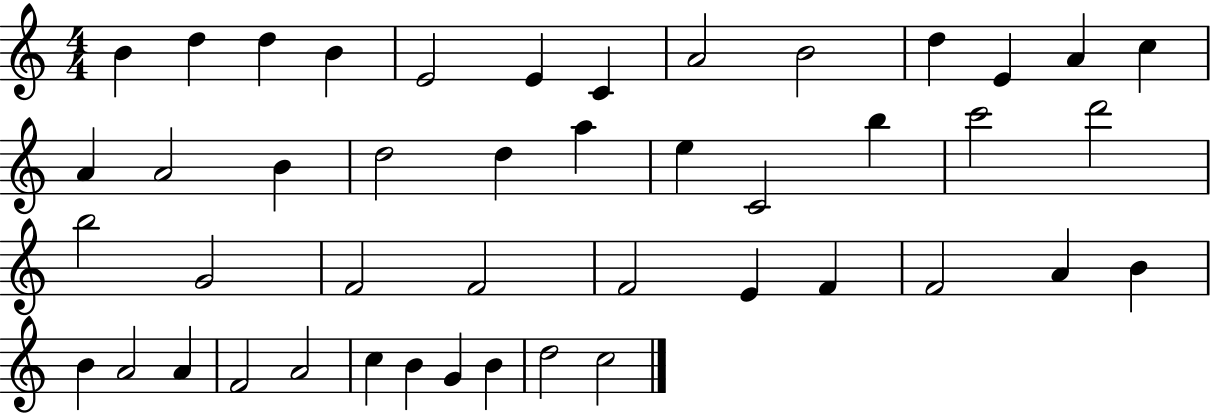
X:1
T:
M:4/4
L:1/8
K:C
B2 d2 d2 B2 | E4 E2 C2 | A4 B4 | d2 E2 A2 c2 |
A2 A4 B2 | d4 d2 a2 | e2 C4 b2 | c'4 d'4 |
b4 G4 | F4 F4 | F4 E2 F2 | F4 A2 B2 |
B2 A4 A2 | F4 A4 | c2 B2 G2 B2 | d4 c4 |]